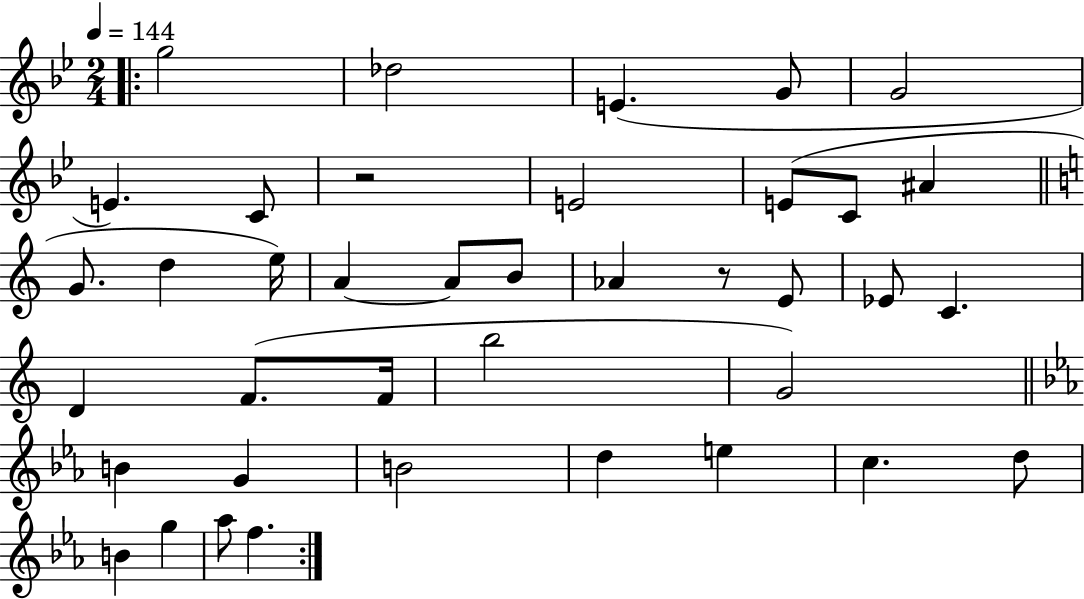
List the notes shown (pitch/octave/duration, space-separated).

G5/h Db5/h E4/q. G4/e G4/h E4/q. C4/e R/h E4/h E4/e C4/e A#4/q G4/e. D5/q E5/s A4/q A4/e B4/e Ab4/q R/e E4/e Eb4/e C4/q. D4/q F4/e. F4/s B5/h G4/h B4/q G4/q B4/h D5/q E5/q C5/q. D5/e B4/q G5/q Ab5/e F5/q.